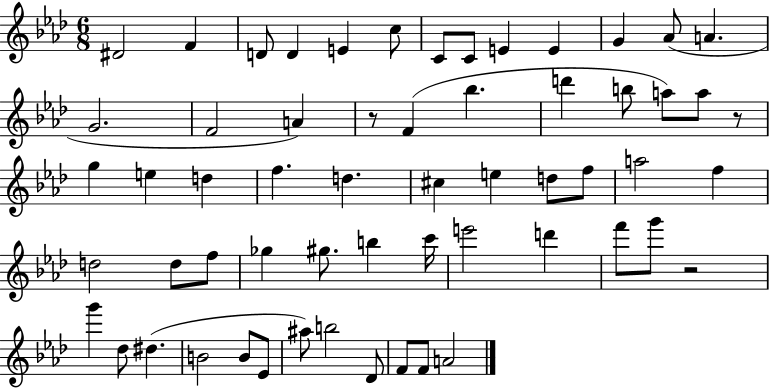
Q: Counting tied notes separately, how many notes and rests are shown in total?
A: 59